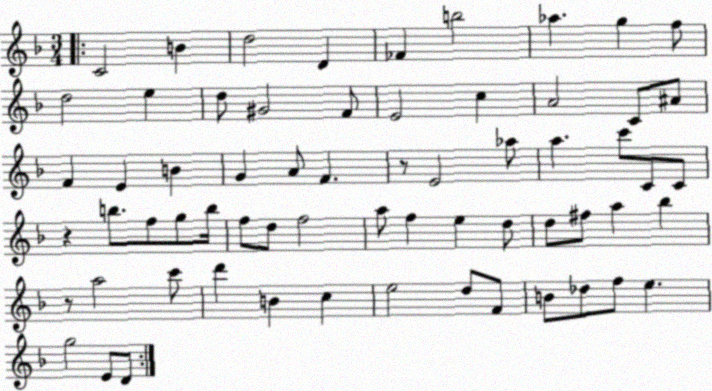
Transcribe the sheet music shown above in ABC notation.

X:1
T:
M:3/4
L:1/8
K:F
|: C4 =B2 | d4 D2 | _F2 =b4 | _a3 g2 f |
d4 e2 | d ^G4 F | E4 c2 | A4 C ^A |
F2 E2 =B2 | G2 A F3 | z E4 _a | a3 c' C C |
z2 =b3/2 f g =b/2 | f d f4 | a f2 e2 d | d ^f a2 b2 |
z a4 c' | d'2 =B2 c2 | e4 d F | =B _d f e3 |
g4 E D :|